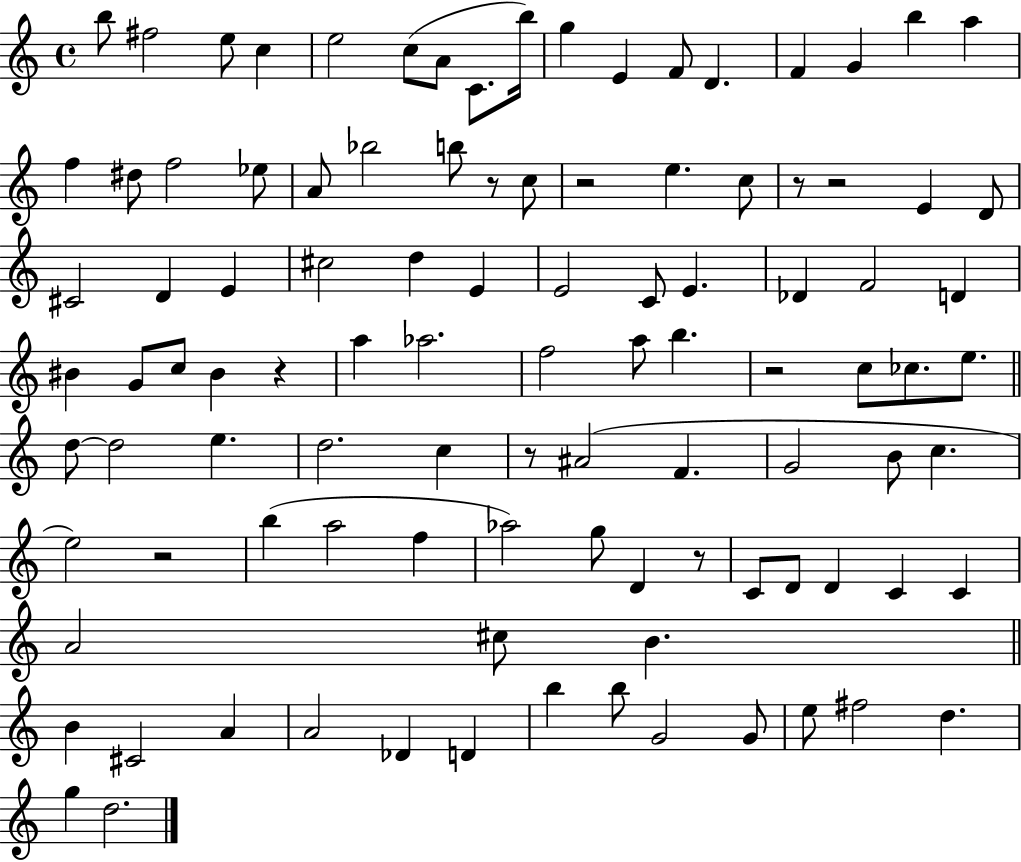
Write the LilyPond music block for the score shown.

{
  \clef treble
  \time 4/4
  \defaultTimeSignature
  \key c \major
  b''8 fis''2 e''8 c''4 | e''2 c''8( a'8 c'8. b''16) | g''4 e'4 f'8 d'4. | f'4 g'4 b''4 a''4 | \break f''4 dis''8 f''2 ees''8 | a'8 bes''2 b''8 r8 c''8 | r2 e''4. c''8 | r8 r2 e'4 d'8 | \break cis'2 d'4 e'4 | cis''2 d''4 e'4 | e'2 c'8 e'4. | des'4 f'2 d'4 | \break bis'4 g'8 c''8 bis'4 r4 | a''4 aes''2. | f''2 a''8 b''4. | r2 c''8 ces''8. e''8. | \break \bar "||" \break \key c \major d''8~ d''2 e''4. | d''2. c''4 | r8 ais'2( f'4. | g'2 b'8 c''4. | \break e''2) r2 | b''4( a''2 f''4 | aes''2) g''8 d'4 r8 | c'8 d'8 d'4 c'4 c'4 | \break a'2 cis''8 b'4. | \bar "||" \break \key c \major b'4 cis'2 a'4 | a'2 des'4 d'4 | b''4 b''8 g'2 g'8 | e''8 fis''2 d''4. | \break g''4 d''2. | \bar "|."
}